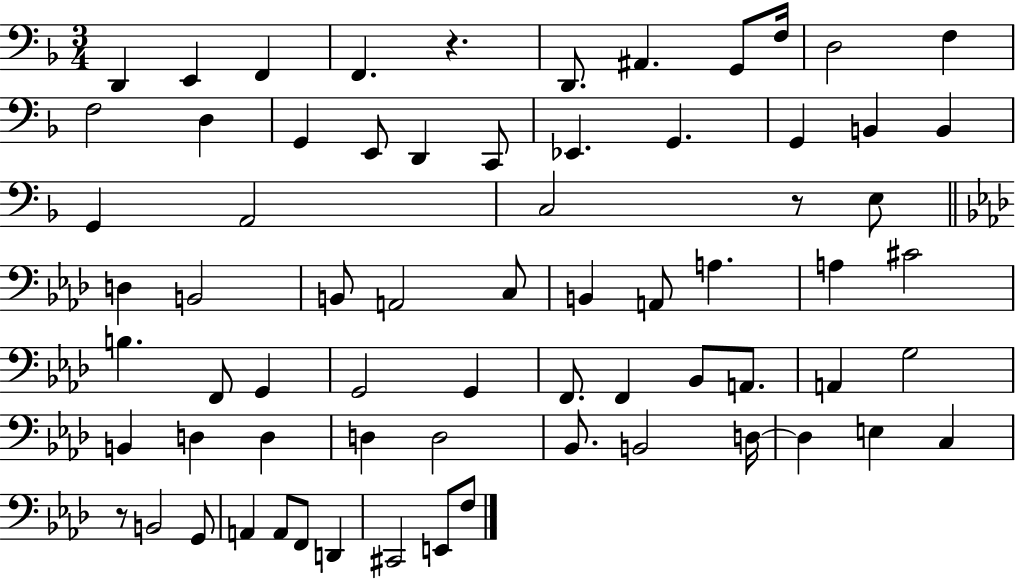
D2/q E2/q F2/q F2/q. R/q. D2/e. A#2/q. G2/e F3/s D3/h F3/q F3/h D3/q G2/q E2/e D2/q C2/e Eb2/q. G2/q. G2/q B2/q B2/q G2/q A2/h C3/h R/e E3/e D3/q B2/h B2/e A2/h C3/e B2/q A2/e A3/q. A3/q C#4/h B3/q. F2/e G2/q G2/h G2/q F2/e. F2/q Bb2/e A2/e. A2/q G3/h B2/q D3/q D3/q D3/q D3/h Bb2/e. B2/h D3/s D3/q E3/q C3/q R/e B2/h G2/e A2/q A2/e F2/e D2/q C#2/h E2/e F3/e